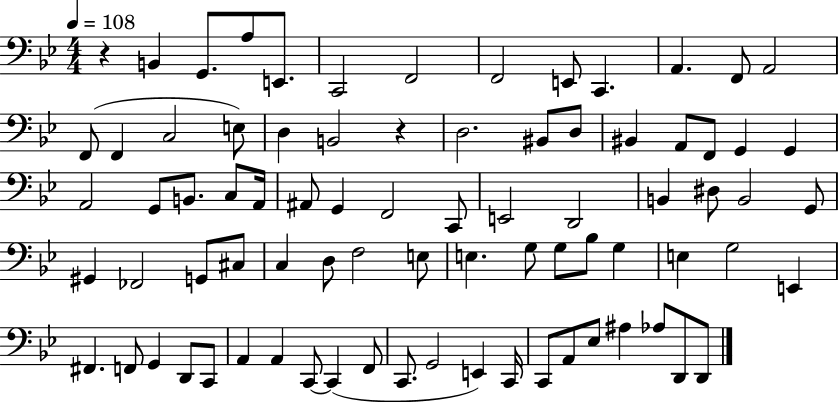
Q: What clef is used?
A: bass